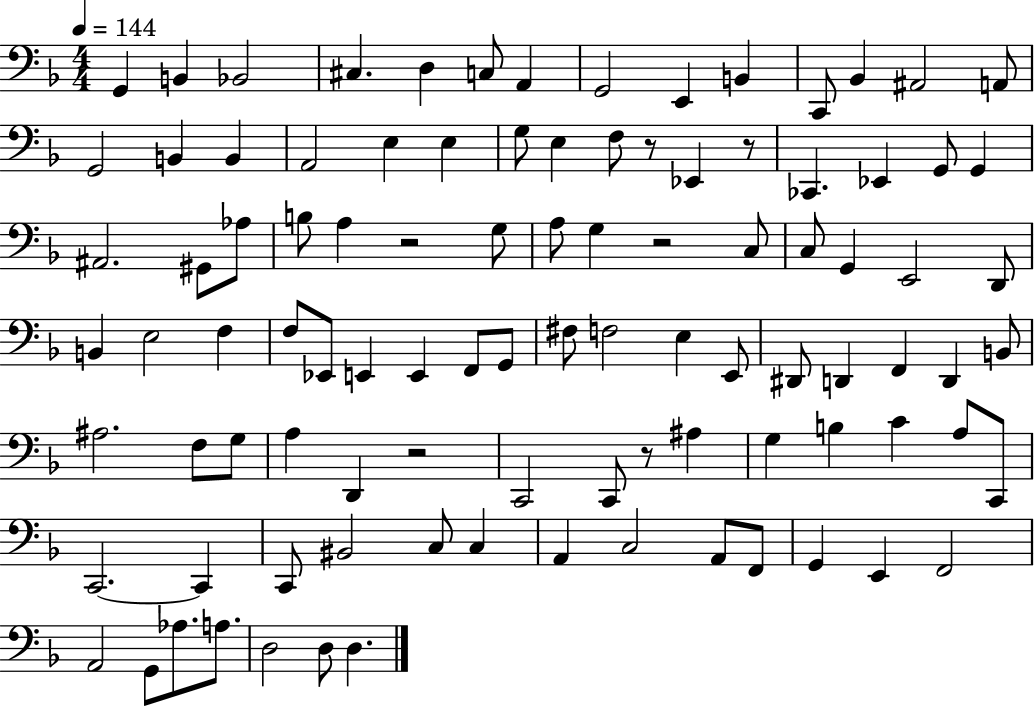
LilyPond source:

{
  \clef bass
  \numericTimeSignature
  \time 4/4
  \key f \major
  \tempo 4 = 144
  g,4 b,4 bes,2 | cis4. d4 c8 a,4 | g,2 e,4 b,4 | c,8 bes,4 ais,2 a,8 | \break g,2 b,4 b,4 | a,2 e4 e4 | g8 e4 f8 r8 ees,4 r8 | ces,4. ees,4 g,8 g,4 | \break ais,2. gis,8 aes8 | b8 a4 r2 g8 | a8 g4 r2 c8 | c8 g,4 e,2 d,8 | \break b,4 e2 f4 | f8 ees,8 e,4 e,4 f,8 g,8 | fis8 f2 e4 e,8 | dis,8 d,4 f,4 d,4 b,8 | \break ais2. f8 g8 | a4 d,4 r2 | c,2 c,8 r8 ais4 | g4 b4 c'4 a8 c,8 | \break c,2.~ c,4 | c,8 bis,2 c8 c4 | a,4 c2 a,8 f,8 | g,4 e,4 f,2 | \break a,2 g,8 aes8. a8. | d2 d8 d4. | \bar "|."
}